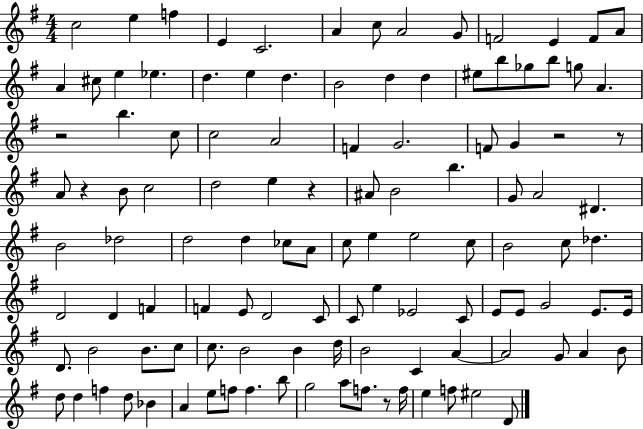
{
  \clef treble
  \numericTimeSignature
  \time 4/4
  \key g \major
  c''2 e''4 f''4 | e'4 c'2. | a'4 c''8 a'2 g'8 | f'2 e'4 f'8 a'8 | \break a'4 cis''8 e''4 ees''4. | d''4. e''4 d''4. | b'2 d''4 d''4 | eis''8 b''8 ges''8 b''8 g''8 a'4. | \break r2 b''4. c''8 | c''2 a'2 | f'4 g'2. | f'8 g'4 r2 r8 | \break a'8 r4 b'8 c''2 | d''2 e''4 r4 | ais'8 b'2 b''4. | g'8 a'2 dis'4. | \break b'2 des''2 | d''2 d''4 ces''8 a'8 | c''8 e''4 e''2 c''8 | b'2 c''8 des''4. | \break d'2 d'4 f'4 | f'4 e'8 d'2 c'8 | c'8 e''4 ees'2 c'8 | e'8 e'8 g'2 e'8. e'16 | \break d'8. b'2 b'8. c''8 | c''8. b'2 b'4 d''16 | b'2 c'4 a'4~ | a'2 g'8 a'4 b'8 | \break d''8 d''4 f''4 d''8 bes'4 | a'4 e''8 f''8 f''4. b''8 | g''2 a''8 f''8. r8 f''16 | e''4 f''8 eis''2 d'8 | \break \bar "|."
}